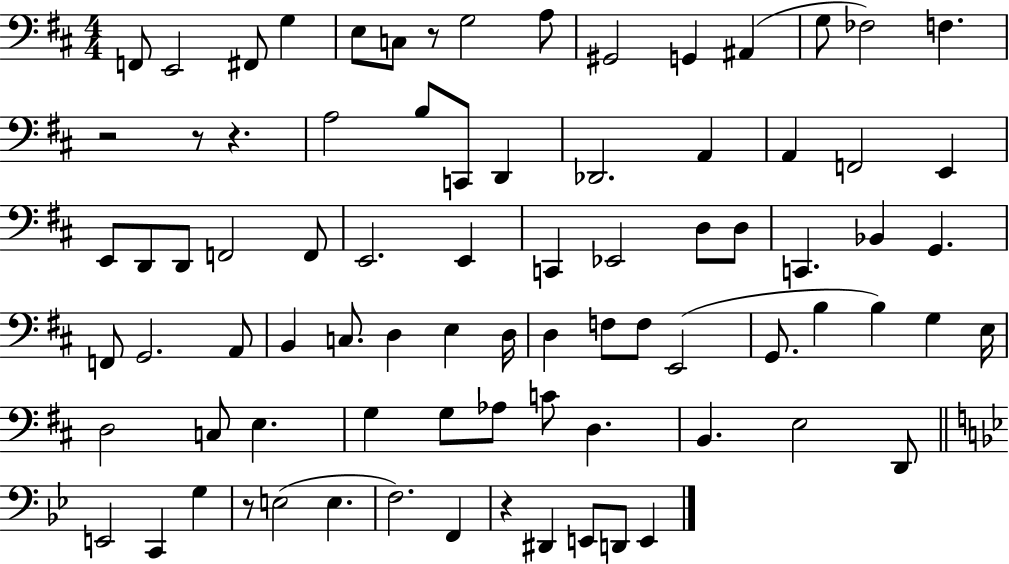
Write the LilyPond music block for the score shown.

{
  \clef bass
  \numericTimeSignature
  \time 4/4
  \key d \major
  f,8 e,2 fis,8 g4 | e8 c8 r8 g2 a8 | gis,2 g,4 ais,4( | g8 fes2) f4. | \break r2 r8 r4. | a2 b8 c,8 d,4 | des,2. a,4 | a,4 f,2 e,4 | \break e,8 d,8 d,8 f,2 f,8 | e,2. e,4 | c,4 ees,2 d8 d8 | c,4. bes,4 g,4. | \break f,8 g,2. a,8 | b,4 c8. d4 e4 d16 | d4 f8 f8 e,2( | g,8. b4 b4) g4 e16 | \break d2 c8 e4. | g4 g8 aes8 c'8 d4. | b,4. e2 d,8 | \bar "||" \break \key bes \major e,2 c,4 g4 | r8 e2( e4. | f2.) f,4 | r4 dis,4 e,8 d,8 e,4 | \break \bar "|."
}